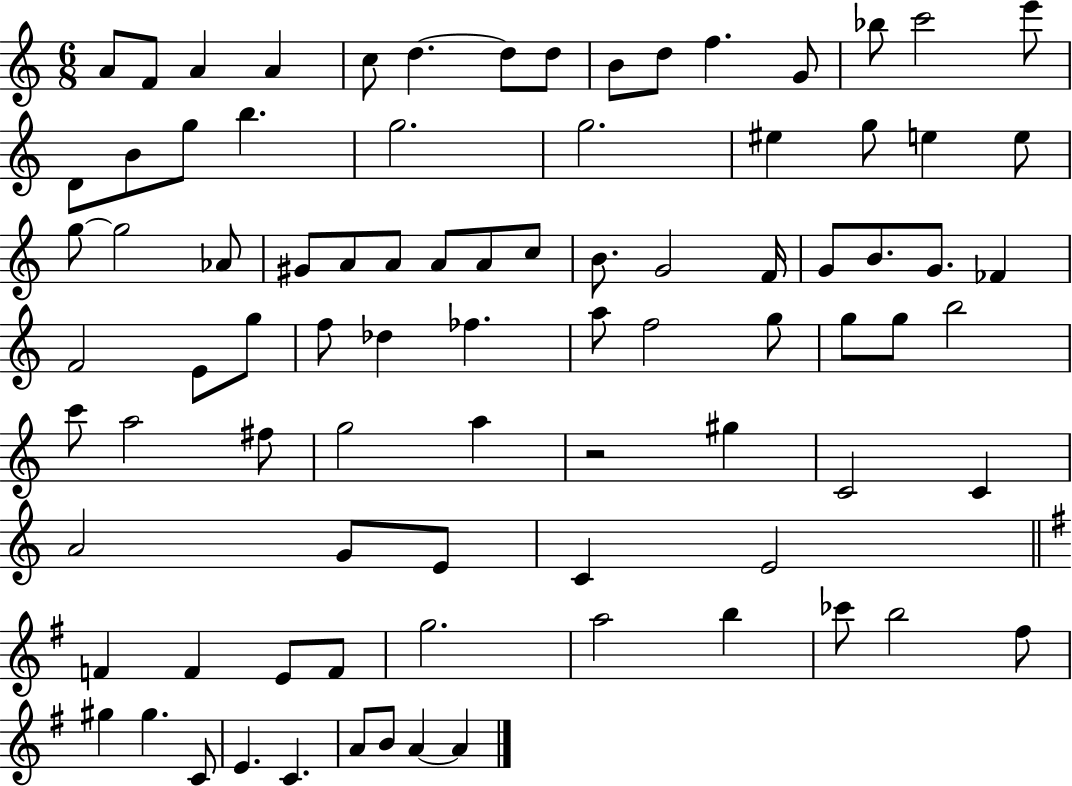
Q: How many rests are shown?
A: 1